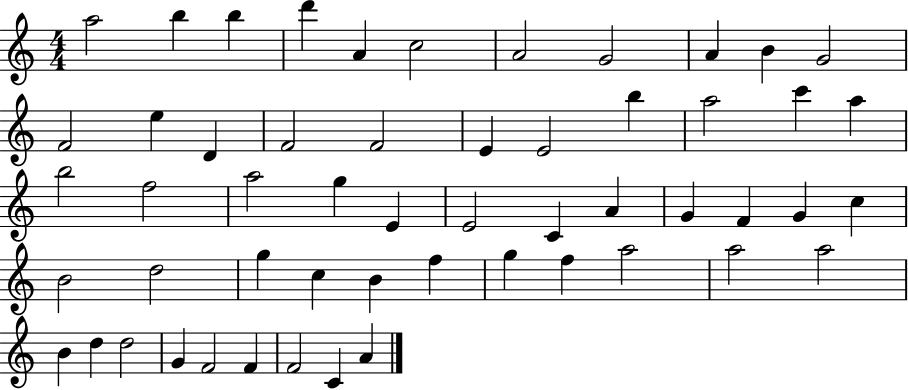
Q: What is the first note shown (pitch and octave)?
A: A5